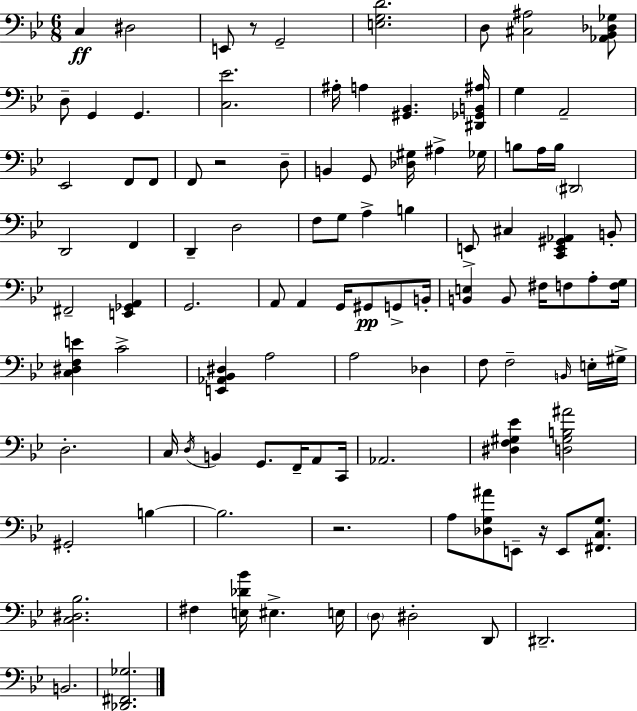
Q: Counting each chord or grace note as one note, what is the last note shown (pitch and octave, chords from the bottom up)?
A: [Db2,F#2,Gb3]